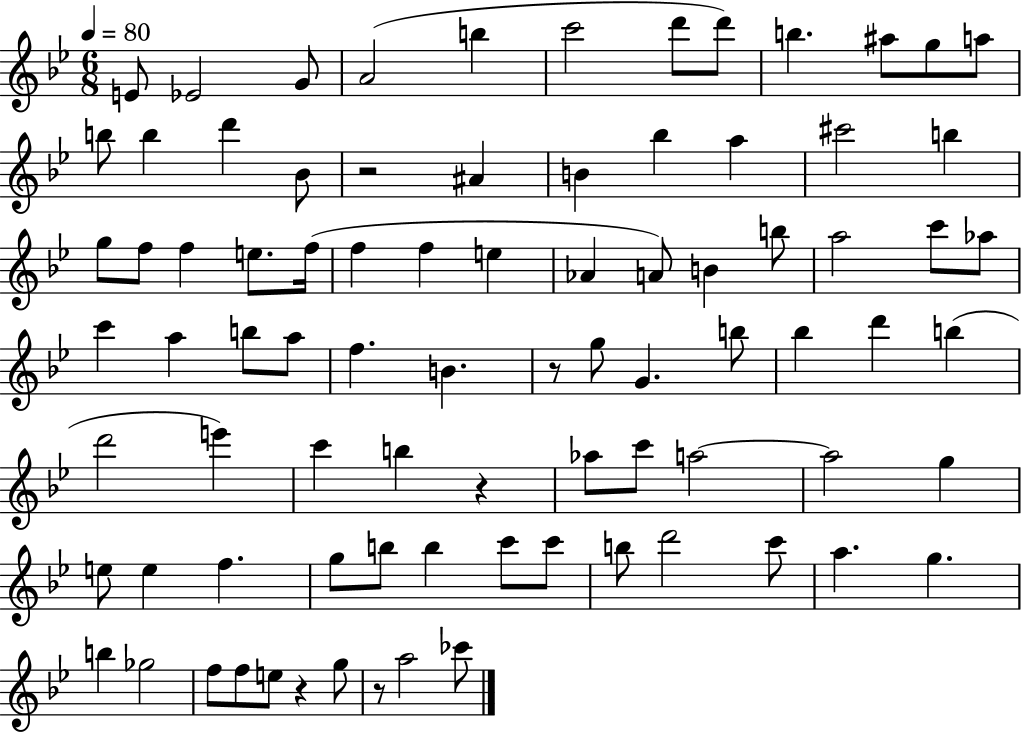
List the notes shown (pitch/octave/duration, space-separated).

E4/e Eb4/h G4/e A4/h B5/q C6/h D6/e D6/e B5/q. A#5/e G5/e A5/e B5/e B5/q D6/q Bb4/e R/h A#4/q B4/q Bb5/q A5/q C#6/h B5/q G5/e F5/e F5/q E5/e. F5/s F5/q F5/q E5/q Ab4/q A4/e B4/q B5/e A5/h C6/e Ab5/e C6/q A5/q B5/e A5/e F5/q. B4/q. R/e G5/e G4/q. B5/e Bb5/q D6/q B5/q D6/h E6/q C6/q B5/q R/q Ab5/e C6/e A5/h A5/h G5/q E5/e E5/q F5/q. G5/e B5/e B5/q C6/e C6/e B5/e D6/h C6/e A5/q. G5/q. B5/q Gb5/h F5/e F5/e E5/e R/q G5/e R/e A5/h Cb6/e